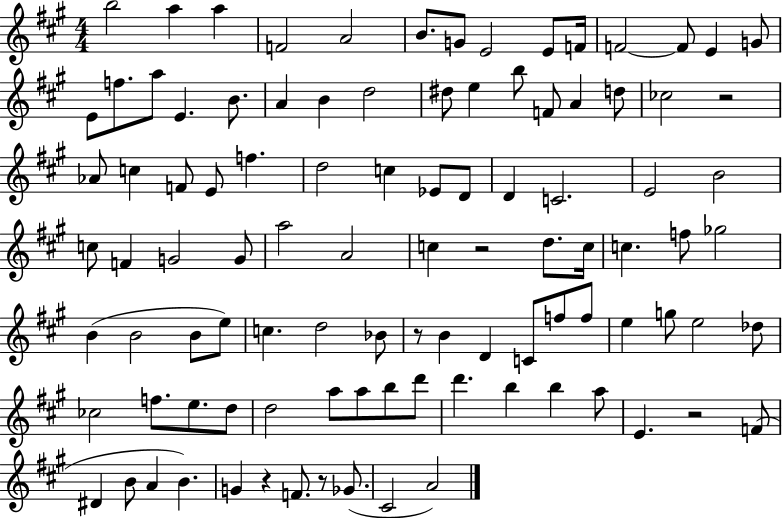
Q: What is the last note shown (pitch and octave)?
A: A4